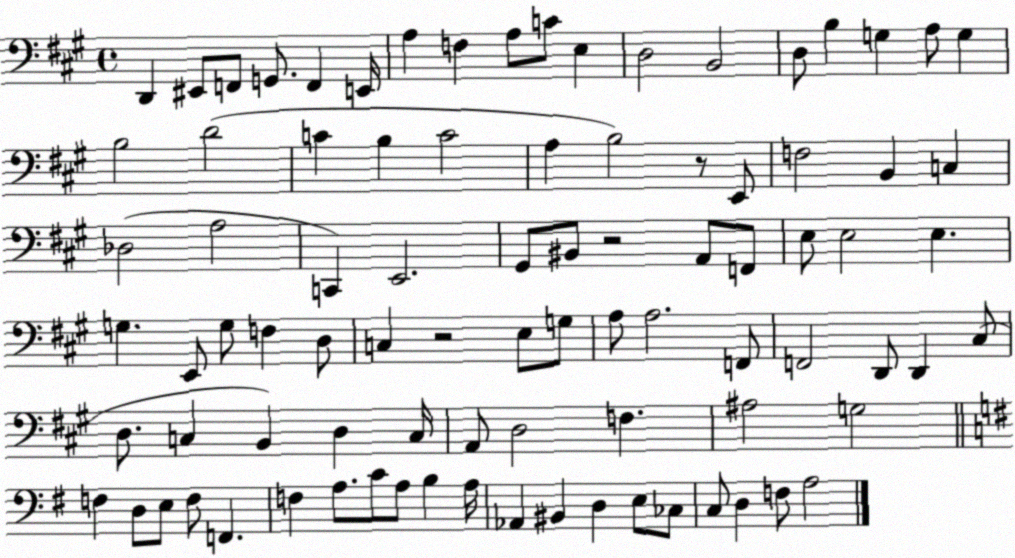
X:1
T:
M:C
L:1/8
K:A clef=bass
D,,2 ^E,, =F,, =G,,3/2 =F,,2 =E,,/2 | A,2 =F,2 A, =C E,2 | D,4 B,,4 | D, B,2 =G,2 A, =G,2 |
B,4 (D4 | =C2 B,2 =C4 | A,2 B,4) z E,, | =F,4 B,,2 =C,2 |
(_D,4 A,4 | =C,,2) E,,6 | G,, ^B,, z4 A,, =F,, | E, E,4 E,3 |
=G,3 E,, =G, =F,2 D, | =C,2 z4 E, =G, | A, A,6 =F,, | =F,,4 D,, D,,2 (C, |
D,3/2 =C,2 B,,2) D,2 =C,/2 | A,, D,4 =F,3 | ^A,4 =G,4 ||
K:G clef=bass
=F,2 D, E, =F, =F,,3 | =F,2 A,3/2 C A, B,2 A,/2 | _A,,2 ^B,,2 D,2 E, _C, | C, D,2 =F, A,4 |]